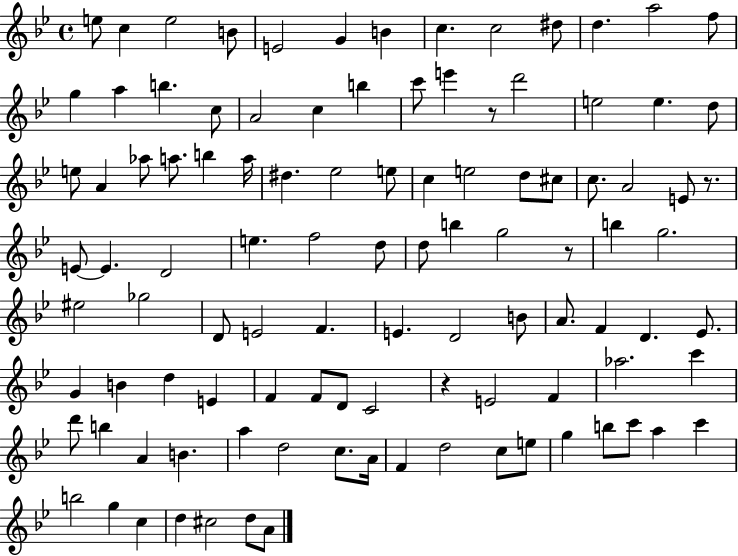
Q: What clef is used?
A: treble